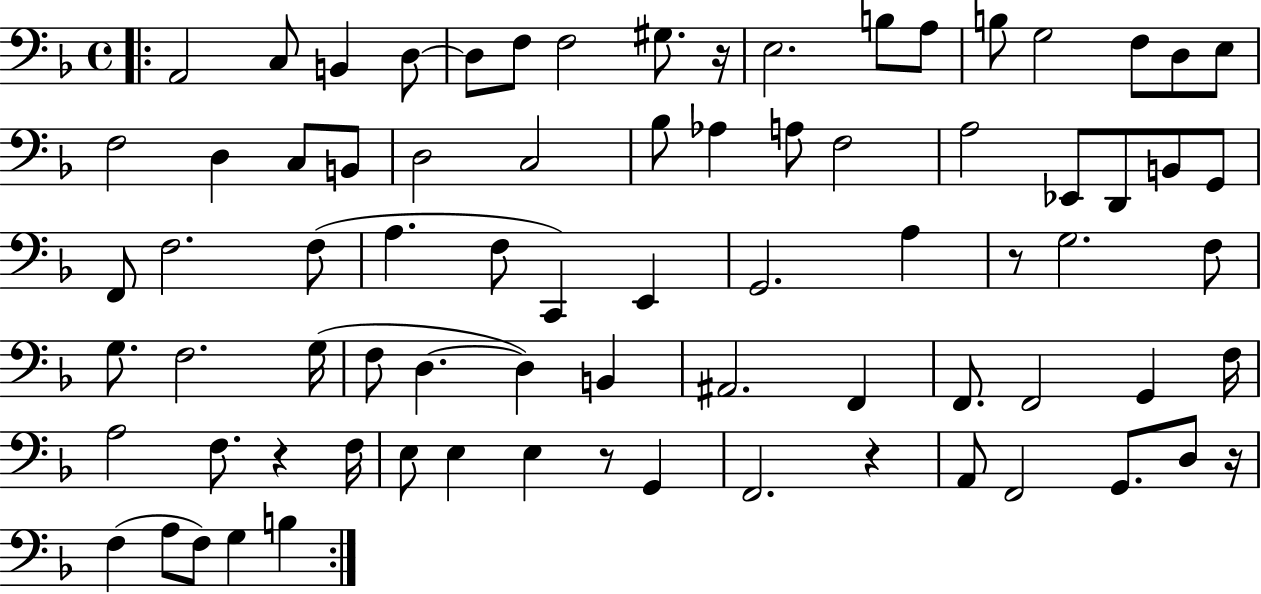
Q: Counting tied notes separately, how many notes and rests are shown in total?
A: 78